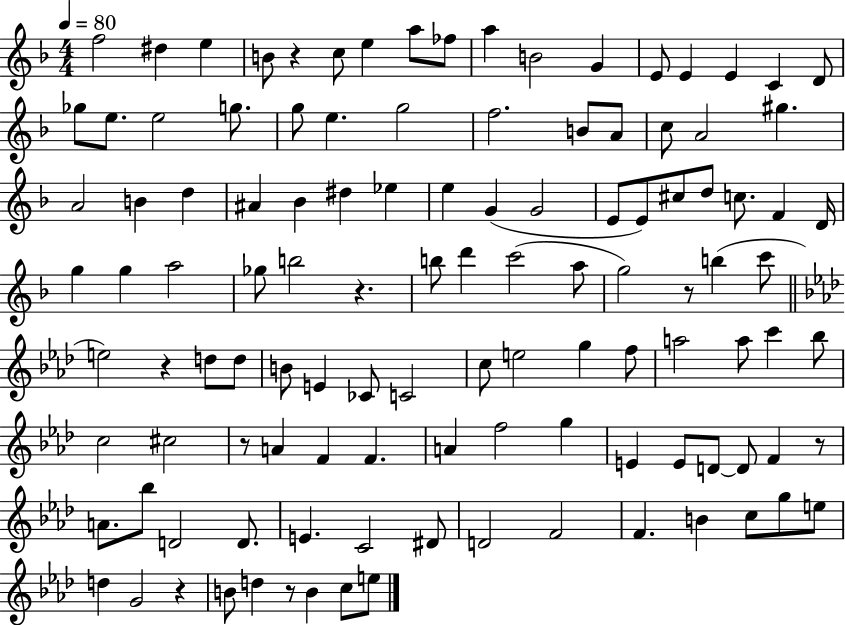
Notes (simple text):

F5/h D#5/q E5/q B4/e R/q C5/e E5/q A5/e Fb5/e A5/q B4/h G4/q E4/e E4/q E4/q C4/q D4/e Gb5/e E5/e. E5/h G5/e. G5/e E5/q. G5/h F5/h. B4/e A4/e C5/e A4/h G#5/q. A4/h B4/q D5/q A#4/q Bb4/q D#5/q Eb5/q E5/q G4/q G4/h E4/e E4/e C#5/e D5/e C5/e. F4/q D4/s G5/q G5/q A5/h Gb5/e B5/h R/q. B5/e D6/q C6/h A5/e G5/h R/e B5/q C6/e E5/h R/q D5/e D5/e B4/e E4/q Cb4/e C4/h C5/e E5/h G5/q F5/e A5/h A5/e C6/q Bb5/e C5/h C#5/h R/e A4/q F4/q F4/q. A4/q F5/h G5/q E4/q E4/e D4/e D4/e F4/q R/e A4/e. Bb5/e D4/h D4/e. E4/q. C4/h D#4/e D4/h F4/h F4/q. B4/q C5/e G5/e E5/e D5/q G4/h R/q B4/e D5/q R/e B4/q C5/e E5/e